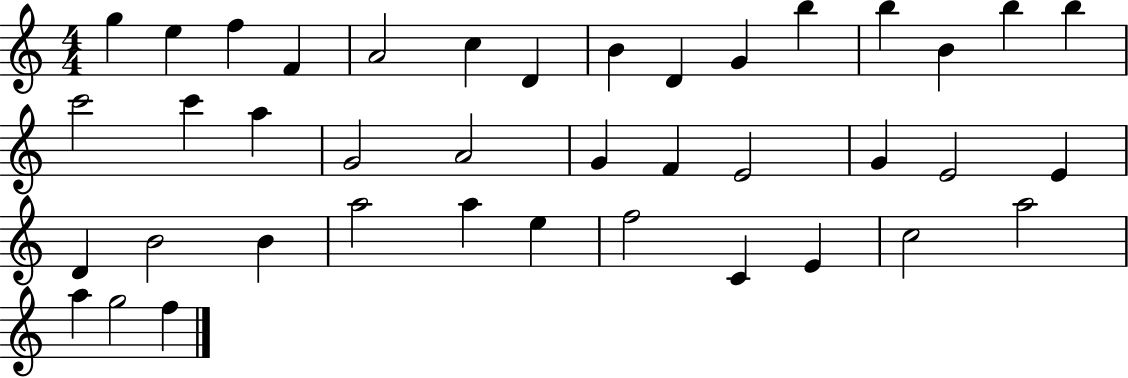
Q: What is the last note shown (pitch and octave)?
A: F5